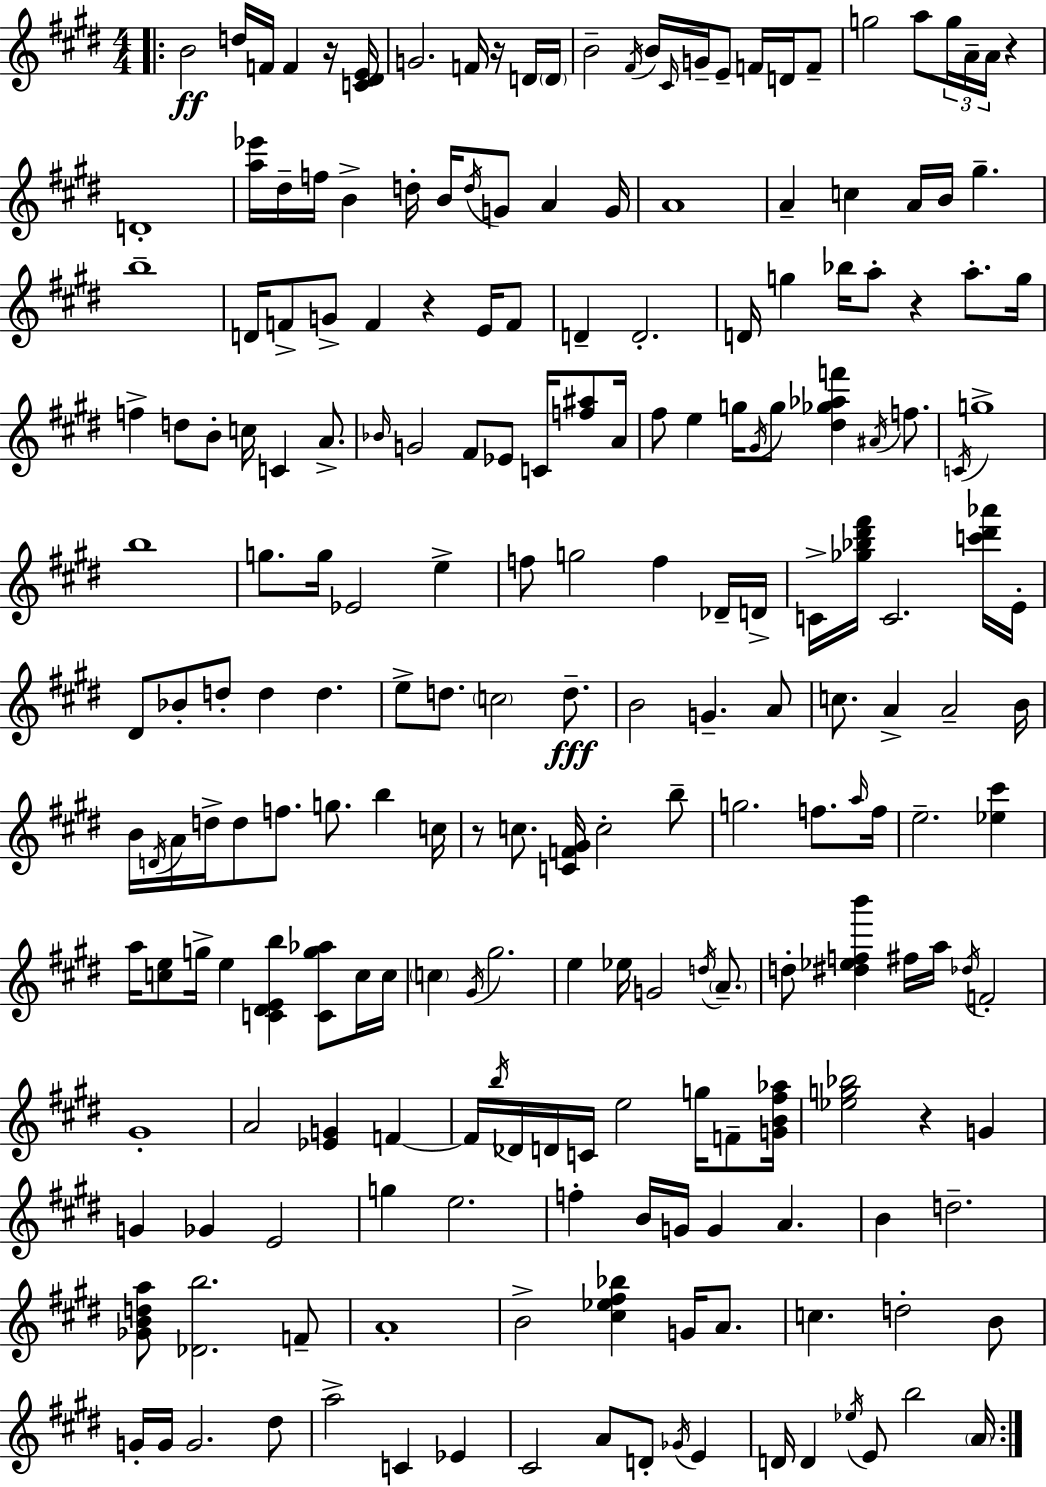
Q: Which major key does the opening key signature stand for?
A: E major